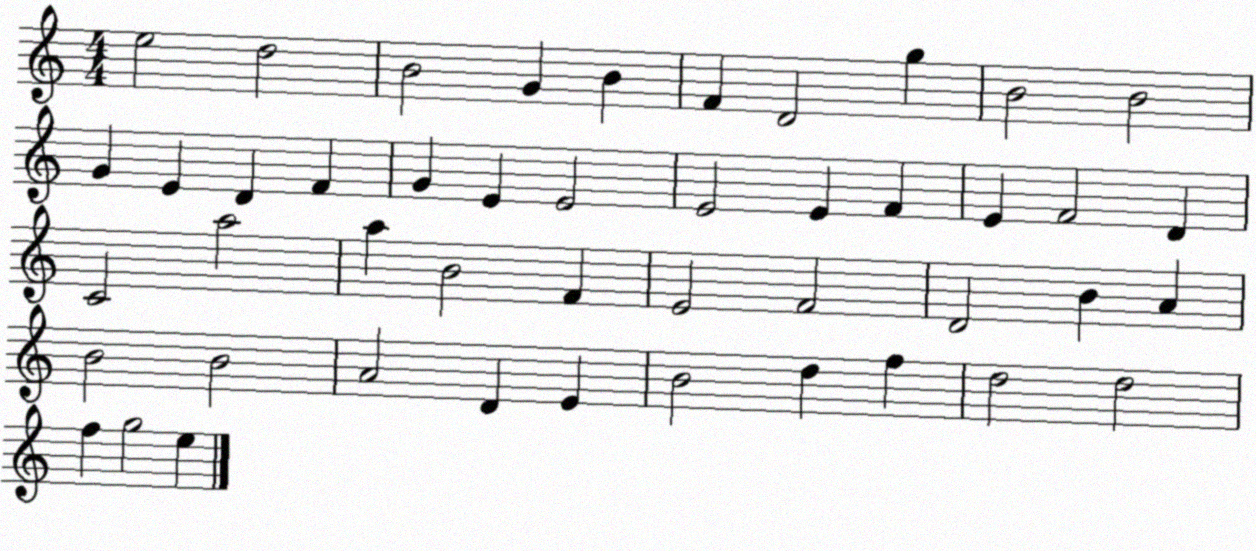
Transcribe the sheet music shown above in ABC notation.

X:1
T:
M:4/4
L:1/8
K:C
e4 d4 | B4 G2 B2 | F2 D4 g2 | B4 B4 |
G2 E2 D2 F2 | G2 E2 E4 | E4 E2 F2 | E2 F4 D2 |
C4 a4 | a2 B4 F2 | E4 F4 | D4 B2 A2 |
B4 B4 | A4 D2 E2 | B4 d2 f2 | d4 d4 |
f2 g4 e2 |]